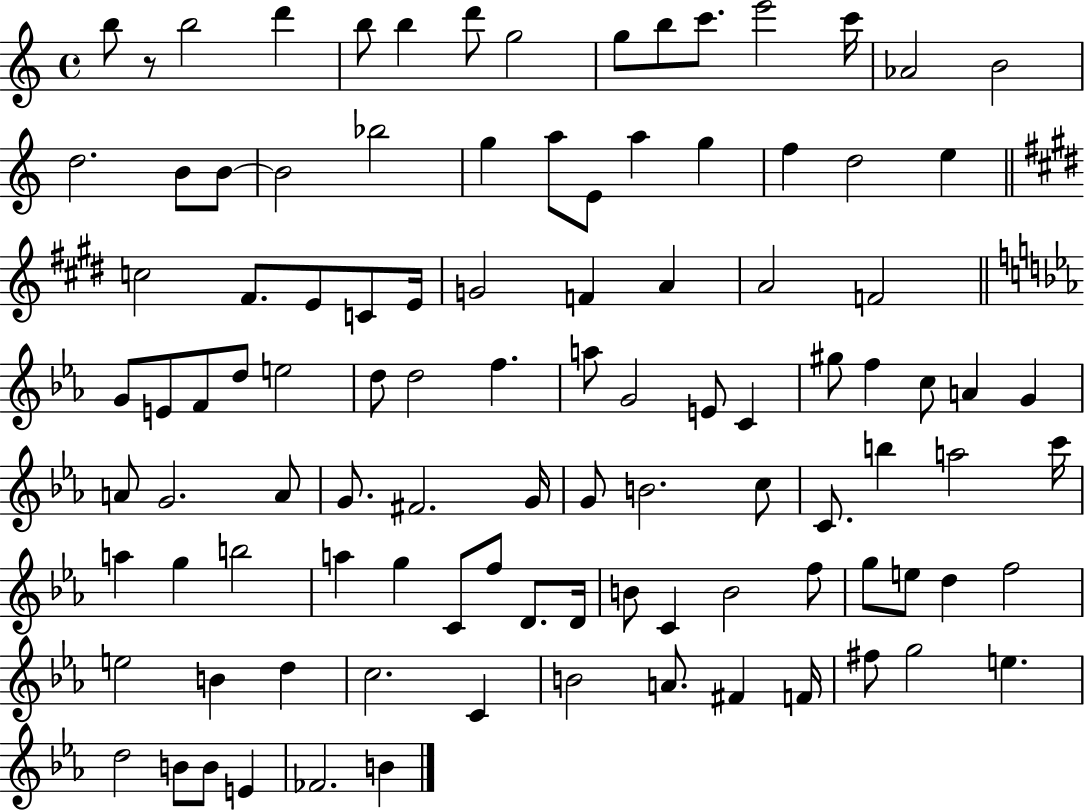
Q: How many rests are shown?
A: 1